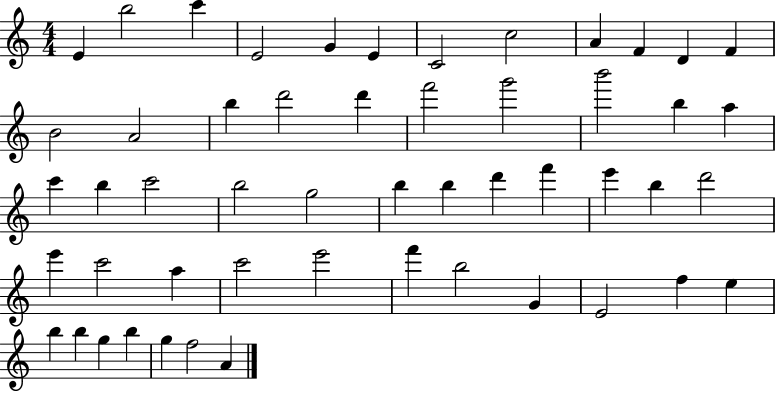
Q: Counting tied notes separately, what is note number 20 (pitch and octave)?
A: B6